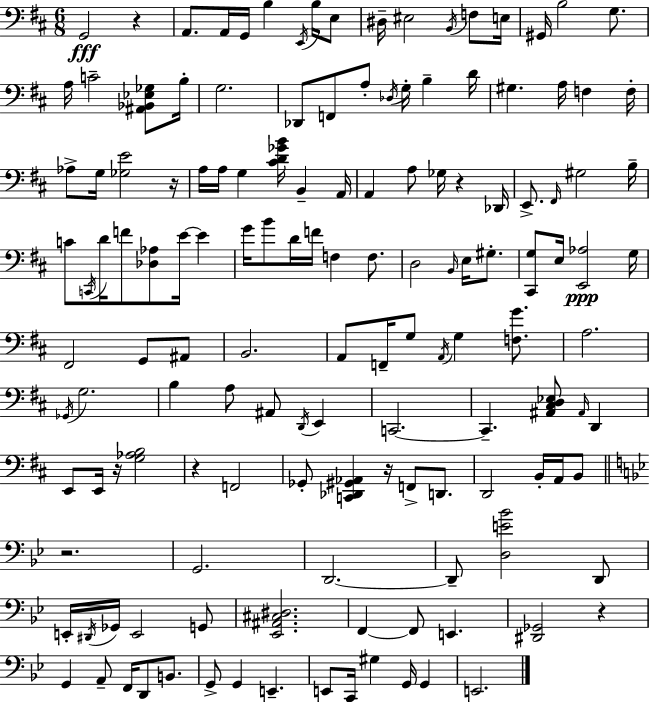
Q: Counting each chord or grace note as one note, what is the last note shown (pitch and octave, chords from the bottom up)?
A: E2